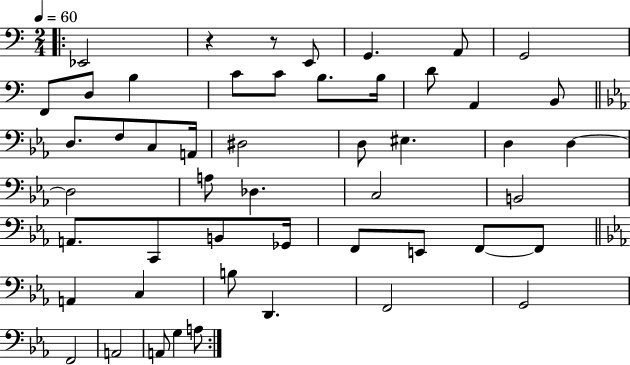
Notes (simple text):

Eb2/h R/q R/e E2/e G2/q. A2/e G2/h F2/e D3/e B3/q C4/e C4/e B3/e. B3/s D4/e A2/q B2/e D3/e. F3/e C3/e A2/s D#3/h D3/e E#3/q. D3/q D3/q D3/h A3/e Db3/q. C3/h B2/h A2/e. C2/e B2/e Gb2/s F2/e E2/e F2/e F2/e A2/q C3/q B3/e D2/q. F2/h G2/h F2/h A2/h A2/e G3/q A3/e